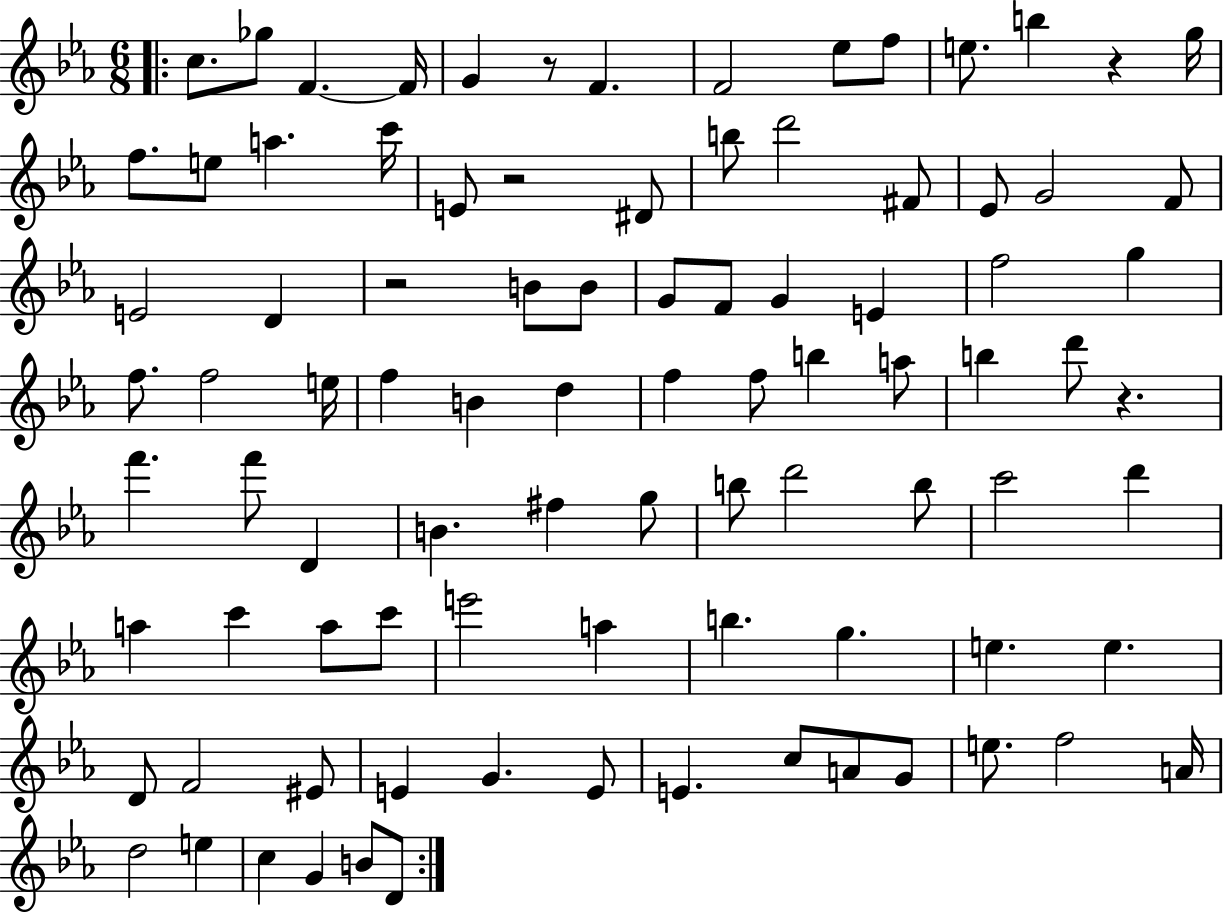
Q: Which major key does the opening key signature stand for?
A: Eb major